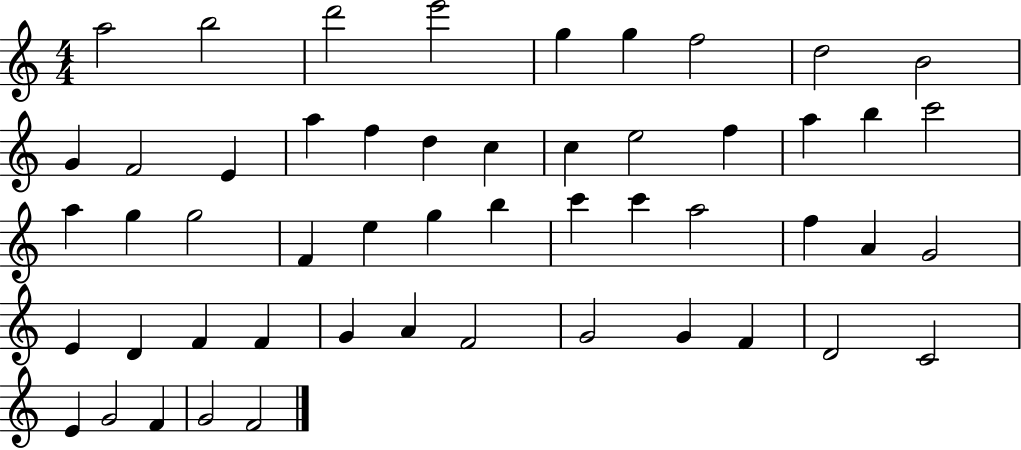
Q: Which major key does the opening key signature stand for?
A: C major